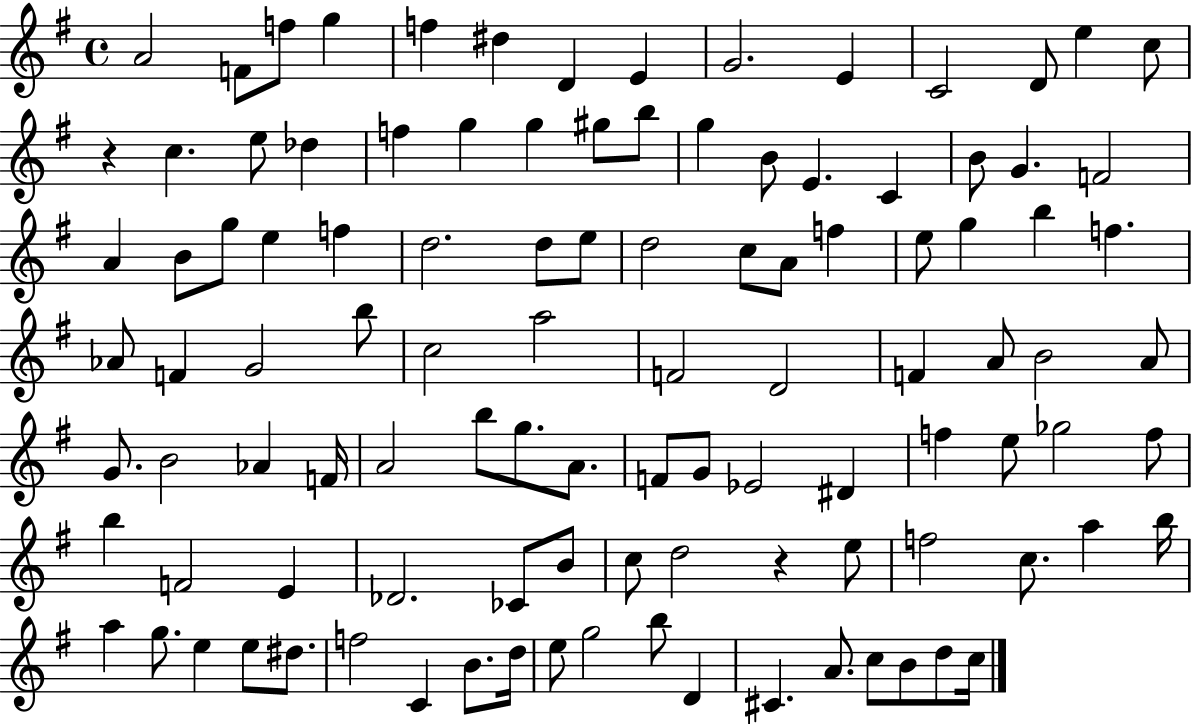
{
  \clef treble
  \time 4/4
  \defaultTimeSignature
  \key g \major
  a'2 f'8 f''8 g''4 | f''4 dis''4 d'4 e'4 | g'2. e'4 | c'2 d'8 e''4 c''8 | \break r4 c''4. e''8 des''4 | f''4 g''4 g''4 gis''8 b''8 | g''4 b'8 e'4. c'4 | b'8 g'4. f'2 | \break a'4 b'8 g''8 e''4 f''4 | d''2. d''8 e''8 | d''2 c''8 a'8 f''4 | e''8 g''4 b''4 f''4. | \break aes'8 f'4 g'2 b''8 | c''2 a''2 | f'2 d'2 | f'4 a'8 b'2 a'8 | \break g'8. b'2 aes'4 f'16 | a'2 b''8 g''8. a'8. | f'8 g'8 ees'2 dis'4 | f''4 e''8 ges''2 f''8 | \break b''4 f'2 e'4 | des'2. ces'8 b'8 | c''8 d''2 r4 e''8 | f''2 c''8. a''4 b''16 | \break a''4 g''8. e''4 e''8 dis''8. | f''2 c'4 b'8. d''16 | e''8 g''2 b''8 d'4 | cis'4. a'8. c''8 b'8 d''8 c''16 | \break \bar "|."
}